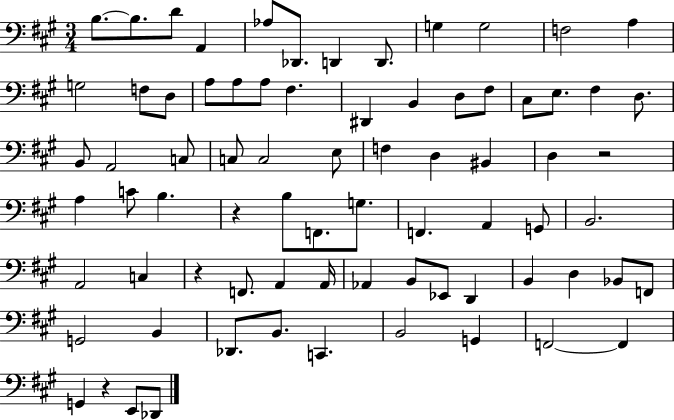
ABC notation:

X:1
T:
M:3/4
L:1/8
K:A clef=bass
B,3/2- B,3/2 D A,,2 | _A, _D,,3/2 =D,,2 =D,,3/2 | =G,2 =G,4 | =F,4 A,2 |
=G,4 =F, D, | A, A, A, F,3 | ^D,,2 B,,2 =D, F, | C, E,3/2 F,2 D,3/2 |
B,, A,,4 =C, | =C, =C,4 E, | =F,2 D,2 ^B,,2 | D,2 z4 |
A,2 =C B,3 | z2 B, =F,,3/2 =G,3/2 | =F,,3 A,,2 =G,, | B,,6 |
A,,4 =C,2 | z2 =F,,3/2 A,,2 A,,/2 | _A,,2 B,, _E,, D,,2 | B,,2 D,2 _B,, =F,, |
=G,,4 B,,2 | _D,,3/2 B,,3/2 =C,,3 | B,,4 =G,,2 | =F,,4- =F,,2 |
=G,,2 z2 E,, _D,, |]